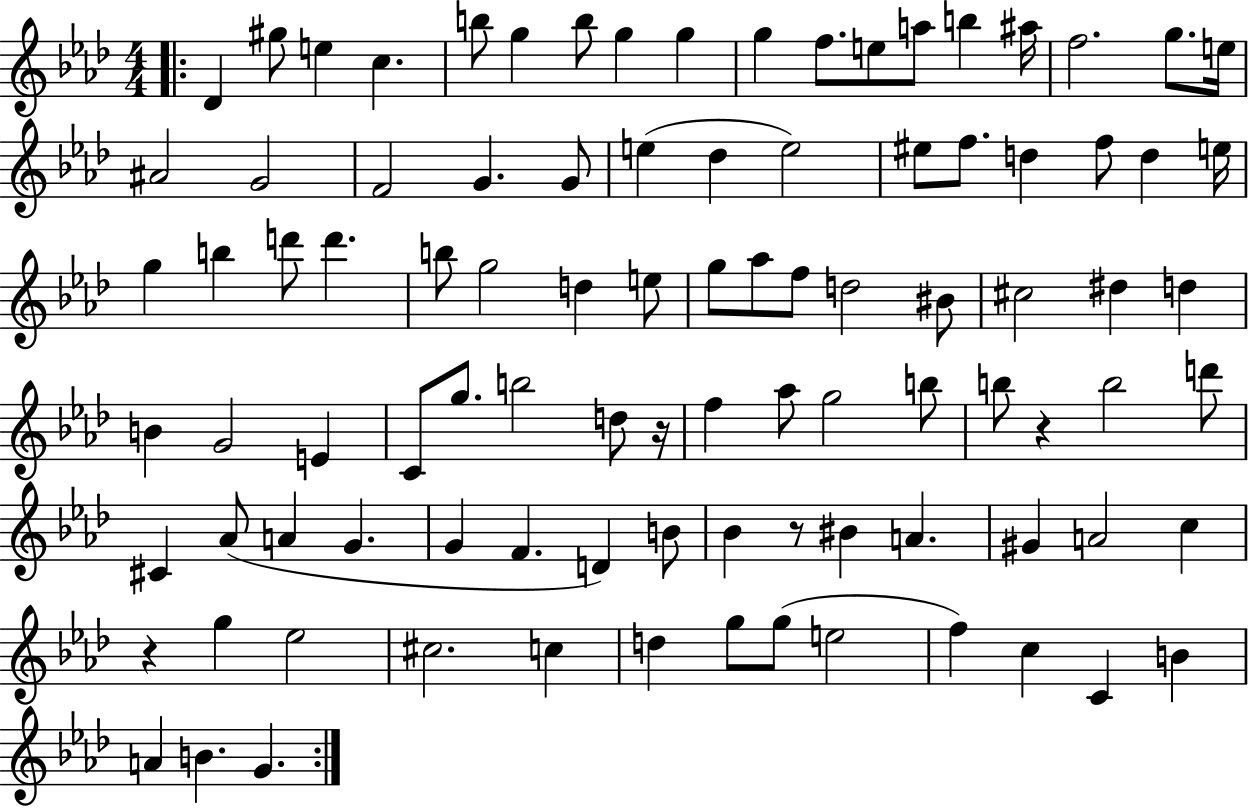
X:1
T:
M:4/4
L:1/8
K:Ab
|: D2 ^g =e2 c3 | =b g2 =b g2 g2 | g2 f3/2 =e =a =b2 ^a/2 | f6 g3/2 =e/2 |
^A4 G4 | F4 G3 G | (=e2 d2 =e4) | ^e f3/2 =d2 f =d2 =e/2 |
g2 =b2 =d' =d'3 | =b g4 =d2 =e | g a f =d4 ^B | ^c4 ^d2 =d2 |
=B2 G4 =E2 | C g3/2 =b4 =d z/2 | f2 a g4 =b | =b z2 =b4 =d' |
^C2 (A =A2 G3 | G2 F3 =D2) =B | B2 z ^B2 =A3 | ^G2 =A4 c2 |
z2 g2 e4 | ^c6 =c2 | =d2 g (g =e4 | f2) c2 C2 =B2 |
=A2 =B3 G3 :|